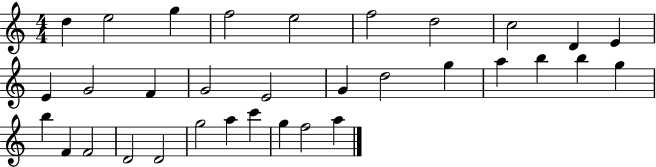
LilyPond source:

{
  \clef treble
  \numericTimeSignature
  \time 4/4
  \key c \major
  d''4 e''2 g''4 | f''2 e''2 | f''2 d''2 | c''2 d'4 e'4 | \break e'4 g'2 f'4 | g'2 e'2 | g'4 d''2 g''4 | a''4 b''4 b''4 g''4 | \break b''4 f'4 f'2 | d'2 d'2 | g''2 a''4 c'''4 | g''4 f''2 a''4 | \break \bar "|."
}